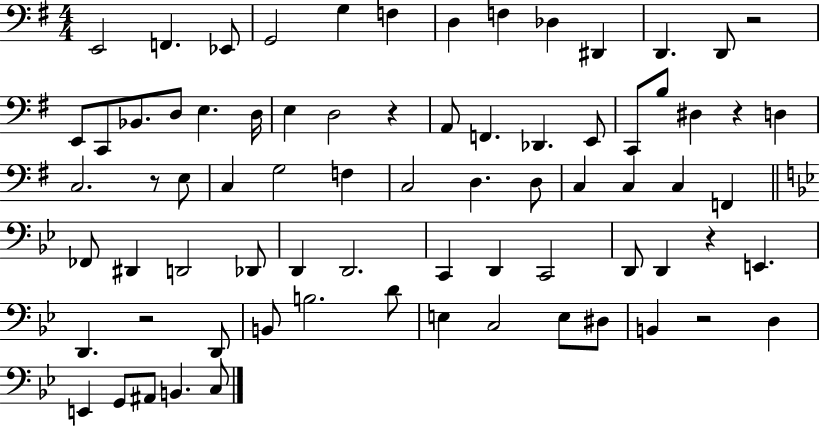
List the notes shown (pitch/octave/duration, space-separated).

E2/h F2/q. Eb2/e G2/h G3/q F3/q D3/q F3/q Db3/q D#2/q D2/q. D2/e R/h E2/e C2/e Bb2/e. D3/e E3/q. D3/s E3/q D3/h R/q A2/e F2/q. Db2/q. E2/e C2/e B3/e D#3/q R/q D3/q C3/h. R/e E3/e C3/q G3/h F3/q C3/h D3/q. D3/e C3/q C3/q C3/q F2/q Fb2/e D#2/q D2/h Db2/e D2/q D2/h. C2/q D2/q C2/h D2/e D2/q R/q E2/q. D2/q. R/h D2/e B2/e B3/h. D4/e E3/q C3/h E3/e D#3/e B2/q R/h D3/q E2/q G2/e A#2/e B2/q. C3/e